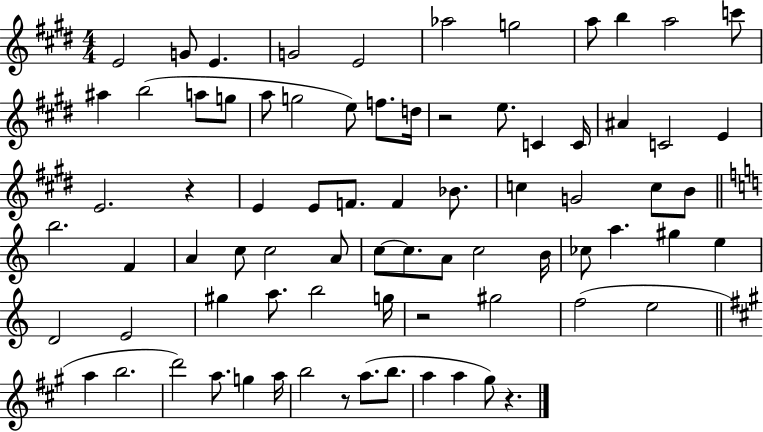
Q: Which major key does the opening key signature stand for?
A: E major